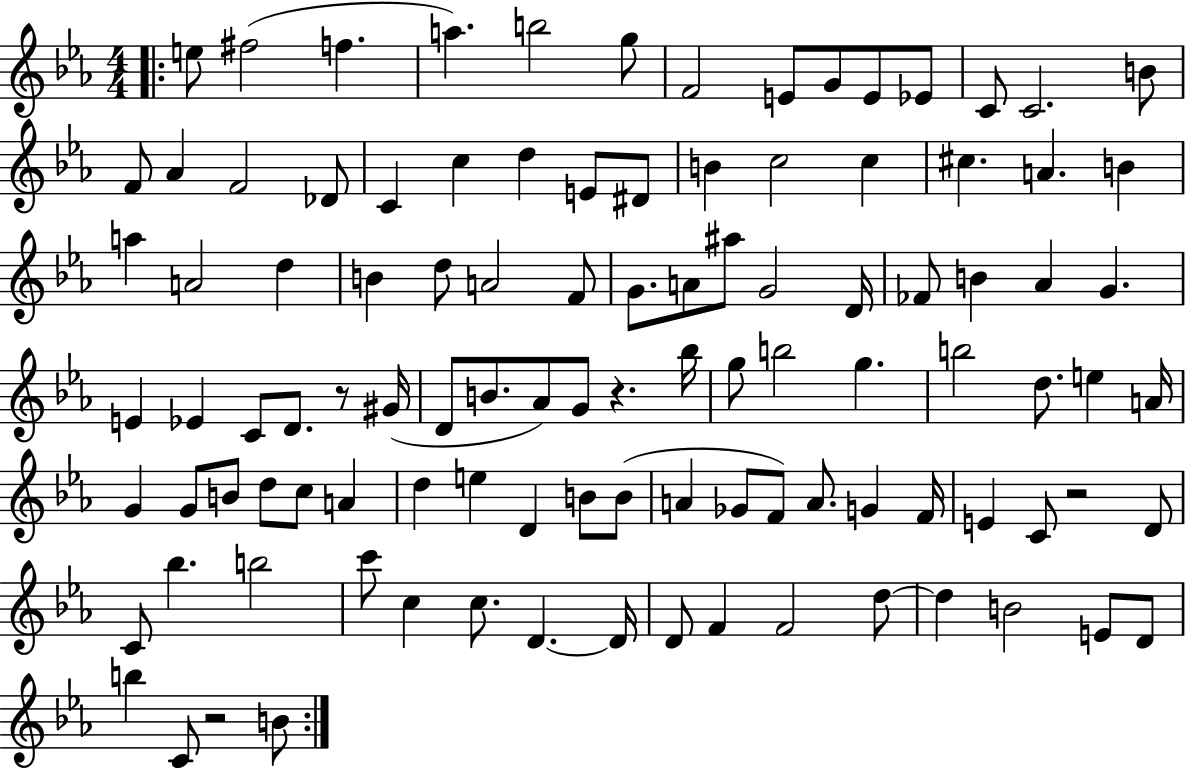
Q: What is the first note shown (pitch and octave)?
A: E5